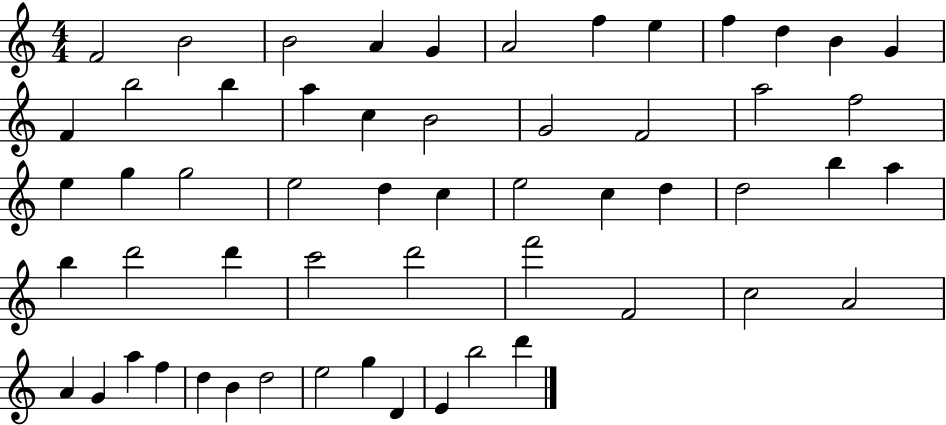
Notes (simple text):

F4/h B4/h B4/h A4/q G4/q A4/h F5/q E5/q F5/q D5/q B4/q G4/q F4/q B5/h B5/q A5/q C5/q B4/h G4/h F4/h A5/h F5/h E5/q G5/q G5/h E5/h D5/q C5/q E5/h C5/q D5/q D5/h B5/q A5/q B5/q D6/h D6/q C6/h D6/h F6/h F4/h C5/h A4/h A4/q G4/q A5/q F5/q D5/q B4/q D5/h E5/h G5/q D4/q E4/q B5/h D6/q